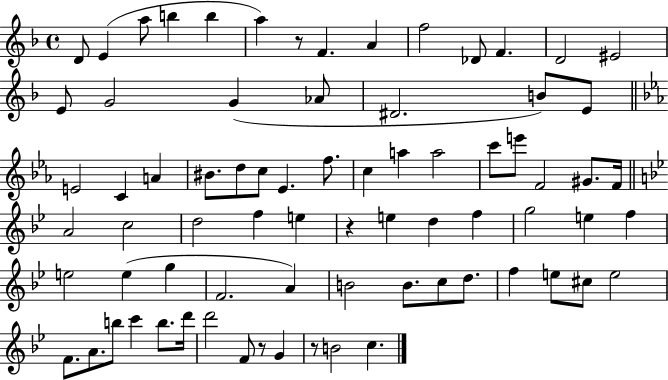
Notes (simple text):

D4/e E4/q A5/e B5/q B5/q A5/q R/e F4/q. A4/q F5/h Db4/e F4/q. D4/h E#4/h E4/e G4/h G4/q Ab4/e D#4/h. B4/e E4/e E4/h C4/q A4/q B#4/e. D5/e C5/e Eb4/q. F5/e. C5/q A5/q A5/h C6/e E6/e F4/h G#4/e. F4/s A4/h C5/h D5/h F5/q E5/q R/q E5/q D5/q F5/q G5/h E5/q F5/q E5/h E5/q G5/q F4/h. A4/q B4/h B4/e. C5/e D5/e. F5/q E5/e C#5/e E5/h F4/e. A4/e. B5/e C6/q B5/e. D6/s D6/h F4/e R/e G4/q R/e B4/h C5/q.